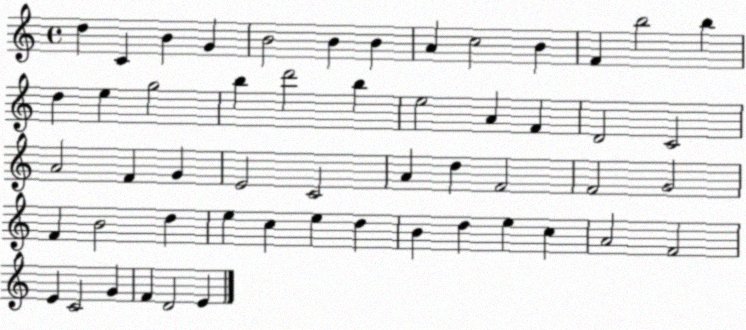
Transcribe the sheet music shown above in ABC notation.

X:1
T:
M:C
L:1/8
K:C
d2 C2 B2 G2 | B4 B2 B2 | A2 c4 B2 | F2 b4 b2 |
d2 e2 g4 | b2 d'4 b2 | e4 A2 F2 | D4 C4 |
A4 F2 G2 | E4 C4 | A2 d2 F4 | F4 G4 |
F2 B4 d2 | e2 c2 e2 d2 | B2 d2 e2 c2 | A4 F4 |
E2 C4 G2 | F2 D4 E2 |]